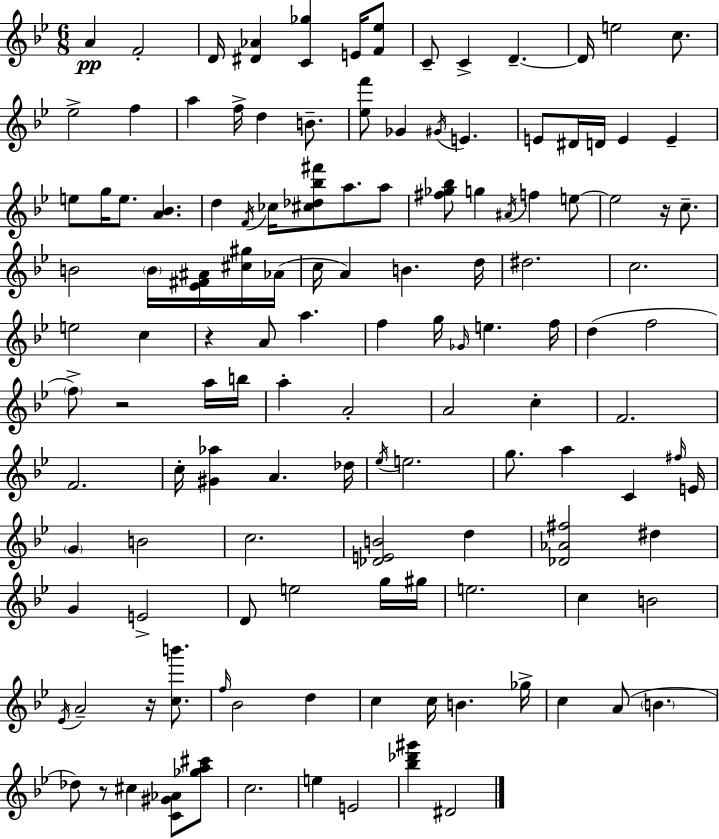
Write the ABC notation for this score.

X:1
T:
M:6/8
L:1/8
K:Bb
!pp!A2 .F4 | D/2 [^D_A]2 [C_g]2 =E/2 [F_e] | !tenuto!C !accent!C2 !tenuto!D3- | D/2 =e4 c3/2 |
!accent!e4 f2 | a2 !accent!f/2 d2 !tenuto!=B3/2 | [ef'] _G2 {/^G/2} =E3 | =E ^D/2 =D/2 =E2 !tenuto!=E2 |
=e g/2 =e3/2 [AB]3 | d2 {/F/2} _c/2 [^c_db^f'] a3/2 a | [^f_gb] =g2 {/^A/2} =f2 =e- | =e4 z/2 !tenuto!c3/2 |
=B4 =B/2 [E^F^A]/2 [^c^g]/2 (_A/2 | c/2 A2) =B3 d/2 | ^d6 | c6 |
=e4 c2 | z2 A a3 | f2 g/2 {_G/2} =e3 f/2 | (d2 f4 |
!accent!f) z4 a/2 =b/2 | .a2 .A4 | A4 .c2 | F6 |
F6 | .c/2 [^G_a]2 =A3 _d/2 | {/e/2} =e6 | g3/2 a2 C2 {^f/2} =E/2 |
G2 =B4 | c6 | [_D=E=B]4 =d2 | [_D_A^f]4 ^d2 |
G2 !accent!=E4 | D =e4 g/2 ^g/2 | =e6 | c2 =B4 |
{/E/2} !tenuto!A4 z/2 [c=b']3/2 | {f/2} B4 d2 | c2 c/2 =B3 !accent!_g/2 | c2 (A =B3 |
_d) z ^c2 [=C^G_A] [_g=a^c'] | c6 | =e2 =E4 | [b_d'^g']2 ^D4 |]